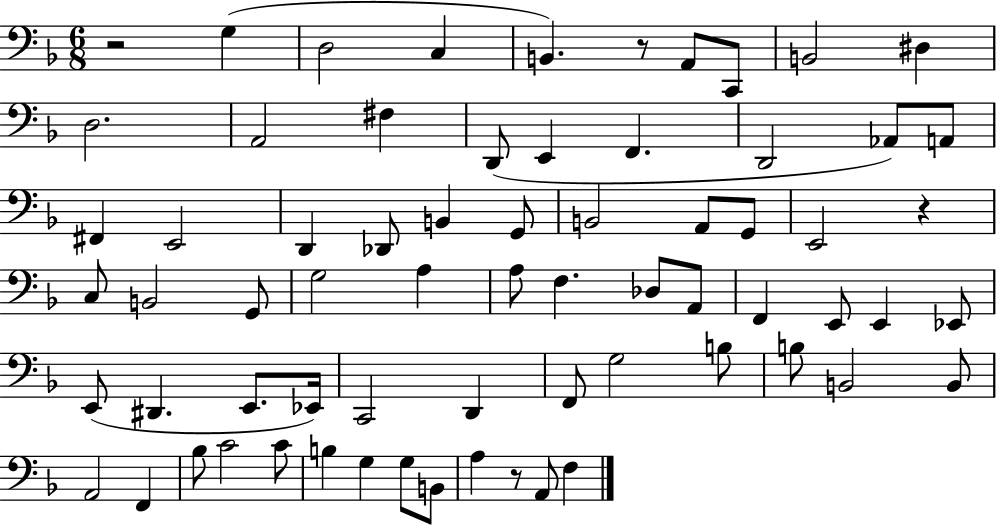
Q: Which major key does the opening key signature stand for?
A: F major